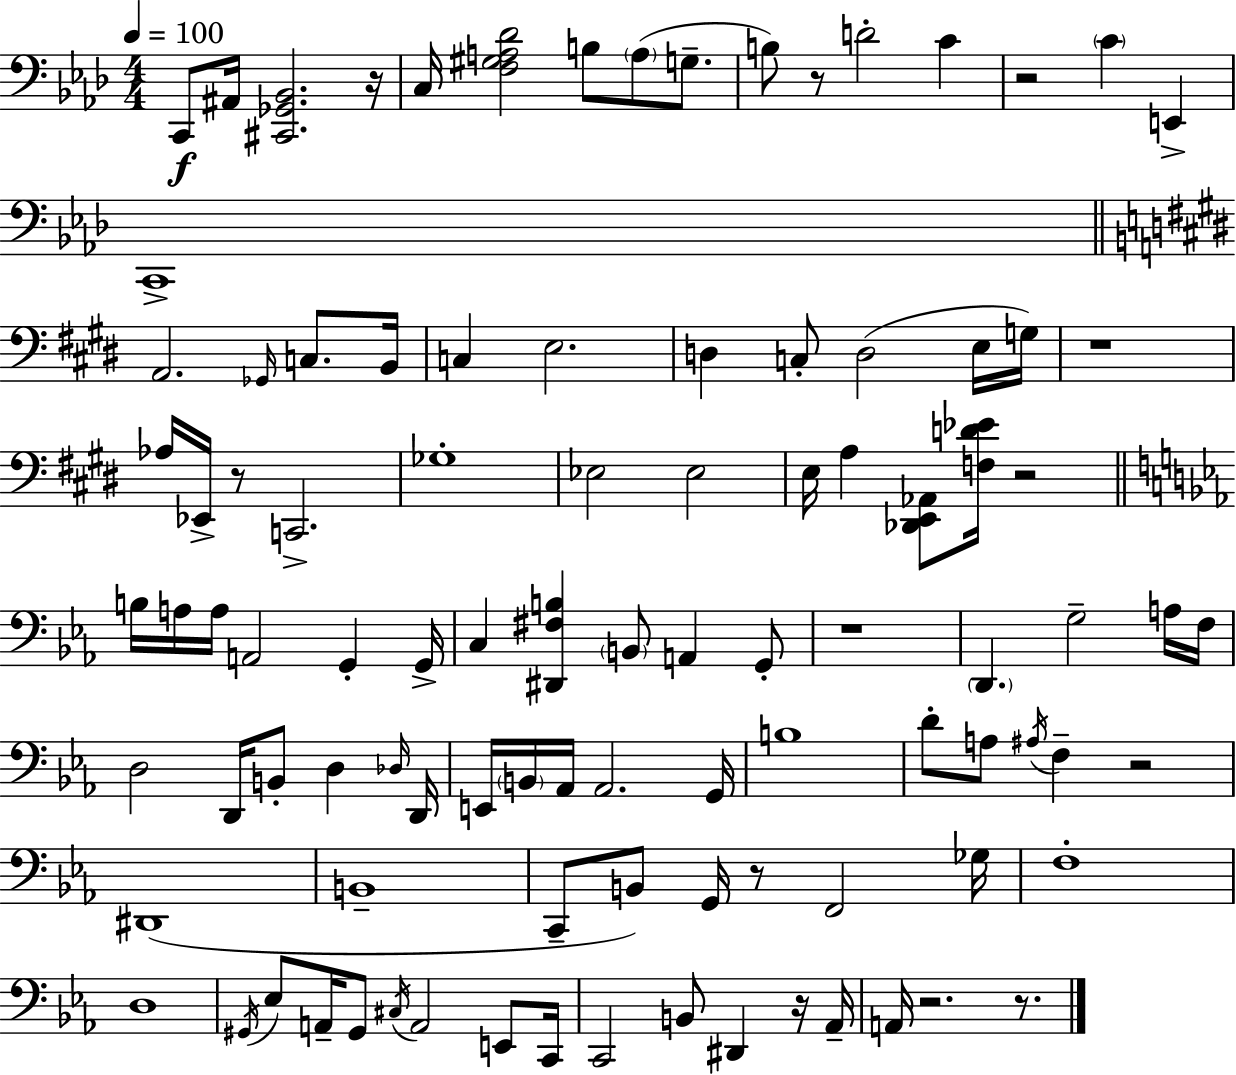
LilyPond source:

{
  \clef bass
  \numericTimeSignature
  \time 4/4
  \key aes \major
  \tempo 4 = 100
  c,8\f ais,16 <cis, ges, bes,>2. r16 | c16 <f gis a des'>2 b8 \parenthesize a8( g8.-- | b8) r8 d'2-. c'4 | r2 \parenthesize c'4 e,4-> | \break c,1-> | \bar "||" \break \key e \major a,2. \grace { ges,16 } c8. b,16 | c4 e2. | d4 c8-. d2( e16 g16) | r1 | \break aes16 ees,16-> r8 c,2.-> | ges1-. | ees2 ees2 | e16 a4 <des, e, aes,>8 <f d' ees'>16 r2 | \break \bar "||" \break \key ees \major b16 a16 a16 a,2 g,4-. g,16-> | c4 <dis, fis b>4 \parenthesize b,8 a,4 g,8-. | r1 | \parenthesize d,4. g2-- a16 f16 | \break d2 d,16 b,8-. d4 \grace { des16 } d,16 | e,16 \parenthesize b,16 aes,16 aes,2. g,16 | b1 | d'8-. a8 \acciaccatura { ais16 } f4-- r2 | \break dis,1( | b,1-- | c,8-- b,8) g,16 r8 f,2 ges16 | f1-. | \break d1 | \acciaccatura { gis,16 } ees8 a,16-- gis,8 \acciaccatura { cis16 } a,2 e,8 c,16 | c,2 b,8 dis,4 r16 aes,16-- | a,16 r2. r8. | \break \bar "|."
}